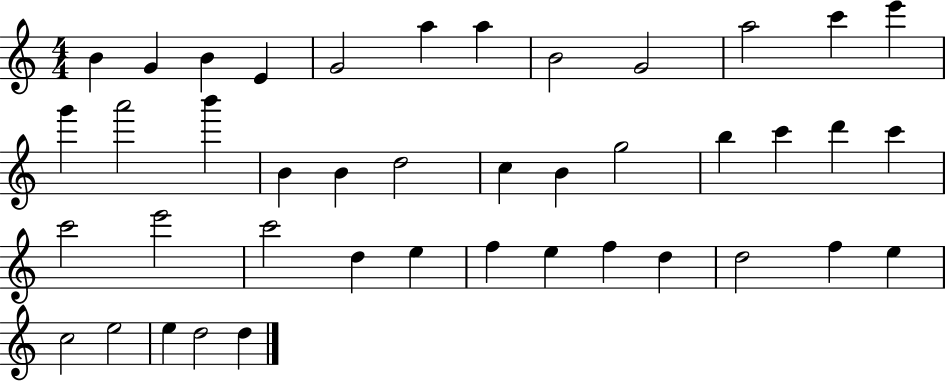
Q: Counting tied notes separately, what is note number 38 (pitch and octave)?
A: C5